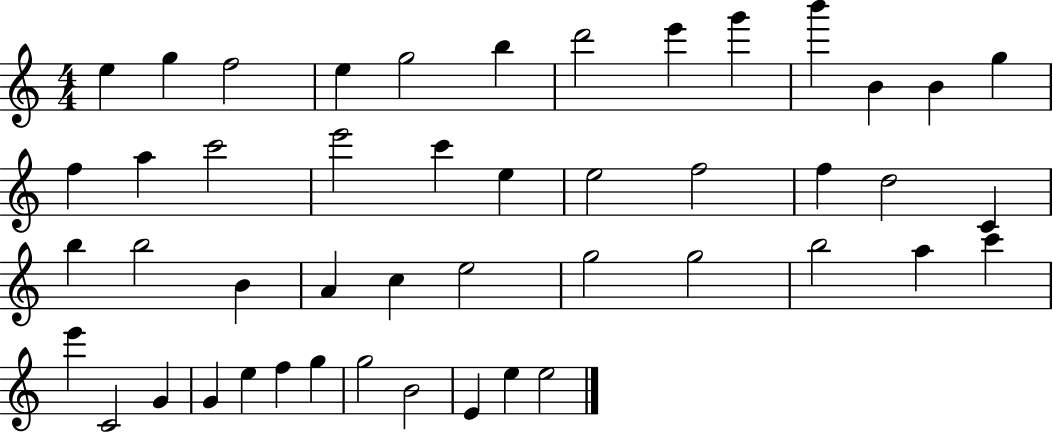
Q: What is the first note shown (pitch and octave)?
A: E5